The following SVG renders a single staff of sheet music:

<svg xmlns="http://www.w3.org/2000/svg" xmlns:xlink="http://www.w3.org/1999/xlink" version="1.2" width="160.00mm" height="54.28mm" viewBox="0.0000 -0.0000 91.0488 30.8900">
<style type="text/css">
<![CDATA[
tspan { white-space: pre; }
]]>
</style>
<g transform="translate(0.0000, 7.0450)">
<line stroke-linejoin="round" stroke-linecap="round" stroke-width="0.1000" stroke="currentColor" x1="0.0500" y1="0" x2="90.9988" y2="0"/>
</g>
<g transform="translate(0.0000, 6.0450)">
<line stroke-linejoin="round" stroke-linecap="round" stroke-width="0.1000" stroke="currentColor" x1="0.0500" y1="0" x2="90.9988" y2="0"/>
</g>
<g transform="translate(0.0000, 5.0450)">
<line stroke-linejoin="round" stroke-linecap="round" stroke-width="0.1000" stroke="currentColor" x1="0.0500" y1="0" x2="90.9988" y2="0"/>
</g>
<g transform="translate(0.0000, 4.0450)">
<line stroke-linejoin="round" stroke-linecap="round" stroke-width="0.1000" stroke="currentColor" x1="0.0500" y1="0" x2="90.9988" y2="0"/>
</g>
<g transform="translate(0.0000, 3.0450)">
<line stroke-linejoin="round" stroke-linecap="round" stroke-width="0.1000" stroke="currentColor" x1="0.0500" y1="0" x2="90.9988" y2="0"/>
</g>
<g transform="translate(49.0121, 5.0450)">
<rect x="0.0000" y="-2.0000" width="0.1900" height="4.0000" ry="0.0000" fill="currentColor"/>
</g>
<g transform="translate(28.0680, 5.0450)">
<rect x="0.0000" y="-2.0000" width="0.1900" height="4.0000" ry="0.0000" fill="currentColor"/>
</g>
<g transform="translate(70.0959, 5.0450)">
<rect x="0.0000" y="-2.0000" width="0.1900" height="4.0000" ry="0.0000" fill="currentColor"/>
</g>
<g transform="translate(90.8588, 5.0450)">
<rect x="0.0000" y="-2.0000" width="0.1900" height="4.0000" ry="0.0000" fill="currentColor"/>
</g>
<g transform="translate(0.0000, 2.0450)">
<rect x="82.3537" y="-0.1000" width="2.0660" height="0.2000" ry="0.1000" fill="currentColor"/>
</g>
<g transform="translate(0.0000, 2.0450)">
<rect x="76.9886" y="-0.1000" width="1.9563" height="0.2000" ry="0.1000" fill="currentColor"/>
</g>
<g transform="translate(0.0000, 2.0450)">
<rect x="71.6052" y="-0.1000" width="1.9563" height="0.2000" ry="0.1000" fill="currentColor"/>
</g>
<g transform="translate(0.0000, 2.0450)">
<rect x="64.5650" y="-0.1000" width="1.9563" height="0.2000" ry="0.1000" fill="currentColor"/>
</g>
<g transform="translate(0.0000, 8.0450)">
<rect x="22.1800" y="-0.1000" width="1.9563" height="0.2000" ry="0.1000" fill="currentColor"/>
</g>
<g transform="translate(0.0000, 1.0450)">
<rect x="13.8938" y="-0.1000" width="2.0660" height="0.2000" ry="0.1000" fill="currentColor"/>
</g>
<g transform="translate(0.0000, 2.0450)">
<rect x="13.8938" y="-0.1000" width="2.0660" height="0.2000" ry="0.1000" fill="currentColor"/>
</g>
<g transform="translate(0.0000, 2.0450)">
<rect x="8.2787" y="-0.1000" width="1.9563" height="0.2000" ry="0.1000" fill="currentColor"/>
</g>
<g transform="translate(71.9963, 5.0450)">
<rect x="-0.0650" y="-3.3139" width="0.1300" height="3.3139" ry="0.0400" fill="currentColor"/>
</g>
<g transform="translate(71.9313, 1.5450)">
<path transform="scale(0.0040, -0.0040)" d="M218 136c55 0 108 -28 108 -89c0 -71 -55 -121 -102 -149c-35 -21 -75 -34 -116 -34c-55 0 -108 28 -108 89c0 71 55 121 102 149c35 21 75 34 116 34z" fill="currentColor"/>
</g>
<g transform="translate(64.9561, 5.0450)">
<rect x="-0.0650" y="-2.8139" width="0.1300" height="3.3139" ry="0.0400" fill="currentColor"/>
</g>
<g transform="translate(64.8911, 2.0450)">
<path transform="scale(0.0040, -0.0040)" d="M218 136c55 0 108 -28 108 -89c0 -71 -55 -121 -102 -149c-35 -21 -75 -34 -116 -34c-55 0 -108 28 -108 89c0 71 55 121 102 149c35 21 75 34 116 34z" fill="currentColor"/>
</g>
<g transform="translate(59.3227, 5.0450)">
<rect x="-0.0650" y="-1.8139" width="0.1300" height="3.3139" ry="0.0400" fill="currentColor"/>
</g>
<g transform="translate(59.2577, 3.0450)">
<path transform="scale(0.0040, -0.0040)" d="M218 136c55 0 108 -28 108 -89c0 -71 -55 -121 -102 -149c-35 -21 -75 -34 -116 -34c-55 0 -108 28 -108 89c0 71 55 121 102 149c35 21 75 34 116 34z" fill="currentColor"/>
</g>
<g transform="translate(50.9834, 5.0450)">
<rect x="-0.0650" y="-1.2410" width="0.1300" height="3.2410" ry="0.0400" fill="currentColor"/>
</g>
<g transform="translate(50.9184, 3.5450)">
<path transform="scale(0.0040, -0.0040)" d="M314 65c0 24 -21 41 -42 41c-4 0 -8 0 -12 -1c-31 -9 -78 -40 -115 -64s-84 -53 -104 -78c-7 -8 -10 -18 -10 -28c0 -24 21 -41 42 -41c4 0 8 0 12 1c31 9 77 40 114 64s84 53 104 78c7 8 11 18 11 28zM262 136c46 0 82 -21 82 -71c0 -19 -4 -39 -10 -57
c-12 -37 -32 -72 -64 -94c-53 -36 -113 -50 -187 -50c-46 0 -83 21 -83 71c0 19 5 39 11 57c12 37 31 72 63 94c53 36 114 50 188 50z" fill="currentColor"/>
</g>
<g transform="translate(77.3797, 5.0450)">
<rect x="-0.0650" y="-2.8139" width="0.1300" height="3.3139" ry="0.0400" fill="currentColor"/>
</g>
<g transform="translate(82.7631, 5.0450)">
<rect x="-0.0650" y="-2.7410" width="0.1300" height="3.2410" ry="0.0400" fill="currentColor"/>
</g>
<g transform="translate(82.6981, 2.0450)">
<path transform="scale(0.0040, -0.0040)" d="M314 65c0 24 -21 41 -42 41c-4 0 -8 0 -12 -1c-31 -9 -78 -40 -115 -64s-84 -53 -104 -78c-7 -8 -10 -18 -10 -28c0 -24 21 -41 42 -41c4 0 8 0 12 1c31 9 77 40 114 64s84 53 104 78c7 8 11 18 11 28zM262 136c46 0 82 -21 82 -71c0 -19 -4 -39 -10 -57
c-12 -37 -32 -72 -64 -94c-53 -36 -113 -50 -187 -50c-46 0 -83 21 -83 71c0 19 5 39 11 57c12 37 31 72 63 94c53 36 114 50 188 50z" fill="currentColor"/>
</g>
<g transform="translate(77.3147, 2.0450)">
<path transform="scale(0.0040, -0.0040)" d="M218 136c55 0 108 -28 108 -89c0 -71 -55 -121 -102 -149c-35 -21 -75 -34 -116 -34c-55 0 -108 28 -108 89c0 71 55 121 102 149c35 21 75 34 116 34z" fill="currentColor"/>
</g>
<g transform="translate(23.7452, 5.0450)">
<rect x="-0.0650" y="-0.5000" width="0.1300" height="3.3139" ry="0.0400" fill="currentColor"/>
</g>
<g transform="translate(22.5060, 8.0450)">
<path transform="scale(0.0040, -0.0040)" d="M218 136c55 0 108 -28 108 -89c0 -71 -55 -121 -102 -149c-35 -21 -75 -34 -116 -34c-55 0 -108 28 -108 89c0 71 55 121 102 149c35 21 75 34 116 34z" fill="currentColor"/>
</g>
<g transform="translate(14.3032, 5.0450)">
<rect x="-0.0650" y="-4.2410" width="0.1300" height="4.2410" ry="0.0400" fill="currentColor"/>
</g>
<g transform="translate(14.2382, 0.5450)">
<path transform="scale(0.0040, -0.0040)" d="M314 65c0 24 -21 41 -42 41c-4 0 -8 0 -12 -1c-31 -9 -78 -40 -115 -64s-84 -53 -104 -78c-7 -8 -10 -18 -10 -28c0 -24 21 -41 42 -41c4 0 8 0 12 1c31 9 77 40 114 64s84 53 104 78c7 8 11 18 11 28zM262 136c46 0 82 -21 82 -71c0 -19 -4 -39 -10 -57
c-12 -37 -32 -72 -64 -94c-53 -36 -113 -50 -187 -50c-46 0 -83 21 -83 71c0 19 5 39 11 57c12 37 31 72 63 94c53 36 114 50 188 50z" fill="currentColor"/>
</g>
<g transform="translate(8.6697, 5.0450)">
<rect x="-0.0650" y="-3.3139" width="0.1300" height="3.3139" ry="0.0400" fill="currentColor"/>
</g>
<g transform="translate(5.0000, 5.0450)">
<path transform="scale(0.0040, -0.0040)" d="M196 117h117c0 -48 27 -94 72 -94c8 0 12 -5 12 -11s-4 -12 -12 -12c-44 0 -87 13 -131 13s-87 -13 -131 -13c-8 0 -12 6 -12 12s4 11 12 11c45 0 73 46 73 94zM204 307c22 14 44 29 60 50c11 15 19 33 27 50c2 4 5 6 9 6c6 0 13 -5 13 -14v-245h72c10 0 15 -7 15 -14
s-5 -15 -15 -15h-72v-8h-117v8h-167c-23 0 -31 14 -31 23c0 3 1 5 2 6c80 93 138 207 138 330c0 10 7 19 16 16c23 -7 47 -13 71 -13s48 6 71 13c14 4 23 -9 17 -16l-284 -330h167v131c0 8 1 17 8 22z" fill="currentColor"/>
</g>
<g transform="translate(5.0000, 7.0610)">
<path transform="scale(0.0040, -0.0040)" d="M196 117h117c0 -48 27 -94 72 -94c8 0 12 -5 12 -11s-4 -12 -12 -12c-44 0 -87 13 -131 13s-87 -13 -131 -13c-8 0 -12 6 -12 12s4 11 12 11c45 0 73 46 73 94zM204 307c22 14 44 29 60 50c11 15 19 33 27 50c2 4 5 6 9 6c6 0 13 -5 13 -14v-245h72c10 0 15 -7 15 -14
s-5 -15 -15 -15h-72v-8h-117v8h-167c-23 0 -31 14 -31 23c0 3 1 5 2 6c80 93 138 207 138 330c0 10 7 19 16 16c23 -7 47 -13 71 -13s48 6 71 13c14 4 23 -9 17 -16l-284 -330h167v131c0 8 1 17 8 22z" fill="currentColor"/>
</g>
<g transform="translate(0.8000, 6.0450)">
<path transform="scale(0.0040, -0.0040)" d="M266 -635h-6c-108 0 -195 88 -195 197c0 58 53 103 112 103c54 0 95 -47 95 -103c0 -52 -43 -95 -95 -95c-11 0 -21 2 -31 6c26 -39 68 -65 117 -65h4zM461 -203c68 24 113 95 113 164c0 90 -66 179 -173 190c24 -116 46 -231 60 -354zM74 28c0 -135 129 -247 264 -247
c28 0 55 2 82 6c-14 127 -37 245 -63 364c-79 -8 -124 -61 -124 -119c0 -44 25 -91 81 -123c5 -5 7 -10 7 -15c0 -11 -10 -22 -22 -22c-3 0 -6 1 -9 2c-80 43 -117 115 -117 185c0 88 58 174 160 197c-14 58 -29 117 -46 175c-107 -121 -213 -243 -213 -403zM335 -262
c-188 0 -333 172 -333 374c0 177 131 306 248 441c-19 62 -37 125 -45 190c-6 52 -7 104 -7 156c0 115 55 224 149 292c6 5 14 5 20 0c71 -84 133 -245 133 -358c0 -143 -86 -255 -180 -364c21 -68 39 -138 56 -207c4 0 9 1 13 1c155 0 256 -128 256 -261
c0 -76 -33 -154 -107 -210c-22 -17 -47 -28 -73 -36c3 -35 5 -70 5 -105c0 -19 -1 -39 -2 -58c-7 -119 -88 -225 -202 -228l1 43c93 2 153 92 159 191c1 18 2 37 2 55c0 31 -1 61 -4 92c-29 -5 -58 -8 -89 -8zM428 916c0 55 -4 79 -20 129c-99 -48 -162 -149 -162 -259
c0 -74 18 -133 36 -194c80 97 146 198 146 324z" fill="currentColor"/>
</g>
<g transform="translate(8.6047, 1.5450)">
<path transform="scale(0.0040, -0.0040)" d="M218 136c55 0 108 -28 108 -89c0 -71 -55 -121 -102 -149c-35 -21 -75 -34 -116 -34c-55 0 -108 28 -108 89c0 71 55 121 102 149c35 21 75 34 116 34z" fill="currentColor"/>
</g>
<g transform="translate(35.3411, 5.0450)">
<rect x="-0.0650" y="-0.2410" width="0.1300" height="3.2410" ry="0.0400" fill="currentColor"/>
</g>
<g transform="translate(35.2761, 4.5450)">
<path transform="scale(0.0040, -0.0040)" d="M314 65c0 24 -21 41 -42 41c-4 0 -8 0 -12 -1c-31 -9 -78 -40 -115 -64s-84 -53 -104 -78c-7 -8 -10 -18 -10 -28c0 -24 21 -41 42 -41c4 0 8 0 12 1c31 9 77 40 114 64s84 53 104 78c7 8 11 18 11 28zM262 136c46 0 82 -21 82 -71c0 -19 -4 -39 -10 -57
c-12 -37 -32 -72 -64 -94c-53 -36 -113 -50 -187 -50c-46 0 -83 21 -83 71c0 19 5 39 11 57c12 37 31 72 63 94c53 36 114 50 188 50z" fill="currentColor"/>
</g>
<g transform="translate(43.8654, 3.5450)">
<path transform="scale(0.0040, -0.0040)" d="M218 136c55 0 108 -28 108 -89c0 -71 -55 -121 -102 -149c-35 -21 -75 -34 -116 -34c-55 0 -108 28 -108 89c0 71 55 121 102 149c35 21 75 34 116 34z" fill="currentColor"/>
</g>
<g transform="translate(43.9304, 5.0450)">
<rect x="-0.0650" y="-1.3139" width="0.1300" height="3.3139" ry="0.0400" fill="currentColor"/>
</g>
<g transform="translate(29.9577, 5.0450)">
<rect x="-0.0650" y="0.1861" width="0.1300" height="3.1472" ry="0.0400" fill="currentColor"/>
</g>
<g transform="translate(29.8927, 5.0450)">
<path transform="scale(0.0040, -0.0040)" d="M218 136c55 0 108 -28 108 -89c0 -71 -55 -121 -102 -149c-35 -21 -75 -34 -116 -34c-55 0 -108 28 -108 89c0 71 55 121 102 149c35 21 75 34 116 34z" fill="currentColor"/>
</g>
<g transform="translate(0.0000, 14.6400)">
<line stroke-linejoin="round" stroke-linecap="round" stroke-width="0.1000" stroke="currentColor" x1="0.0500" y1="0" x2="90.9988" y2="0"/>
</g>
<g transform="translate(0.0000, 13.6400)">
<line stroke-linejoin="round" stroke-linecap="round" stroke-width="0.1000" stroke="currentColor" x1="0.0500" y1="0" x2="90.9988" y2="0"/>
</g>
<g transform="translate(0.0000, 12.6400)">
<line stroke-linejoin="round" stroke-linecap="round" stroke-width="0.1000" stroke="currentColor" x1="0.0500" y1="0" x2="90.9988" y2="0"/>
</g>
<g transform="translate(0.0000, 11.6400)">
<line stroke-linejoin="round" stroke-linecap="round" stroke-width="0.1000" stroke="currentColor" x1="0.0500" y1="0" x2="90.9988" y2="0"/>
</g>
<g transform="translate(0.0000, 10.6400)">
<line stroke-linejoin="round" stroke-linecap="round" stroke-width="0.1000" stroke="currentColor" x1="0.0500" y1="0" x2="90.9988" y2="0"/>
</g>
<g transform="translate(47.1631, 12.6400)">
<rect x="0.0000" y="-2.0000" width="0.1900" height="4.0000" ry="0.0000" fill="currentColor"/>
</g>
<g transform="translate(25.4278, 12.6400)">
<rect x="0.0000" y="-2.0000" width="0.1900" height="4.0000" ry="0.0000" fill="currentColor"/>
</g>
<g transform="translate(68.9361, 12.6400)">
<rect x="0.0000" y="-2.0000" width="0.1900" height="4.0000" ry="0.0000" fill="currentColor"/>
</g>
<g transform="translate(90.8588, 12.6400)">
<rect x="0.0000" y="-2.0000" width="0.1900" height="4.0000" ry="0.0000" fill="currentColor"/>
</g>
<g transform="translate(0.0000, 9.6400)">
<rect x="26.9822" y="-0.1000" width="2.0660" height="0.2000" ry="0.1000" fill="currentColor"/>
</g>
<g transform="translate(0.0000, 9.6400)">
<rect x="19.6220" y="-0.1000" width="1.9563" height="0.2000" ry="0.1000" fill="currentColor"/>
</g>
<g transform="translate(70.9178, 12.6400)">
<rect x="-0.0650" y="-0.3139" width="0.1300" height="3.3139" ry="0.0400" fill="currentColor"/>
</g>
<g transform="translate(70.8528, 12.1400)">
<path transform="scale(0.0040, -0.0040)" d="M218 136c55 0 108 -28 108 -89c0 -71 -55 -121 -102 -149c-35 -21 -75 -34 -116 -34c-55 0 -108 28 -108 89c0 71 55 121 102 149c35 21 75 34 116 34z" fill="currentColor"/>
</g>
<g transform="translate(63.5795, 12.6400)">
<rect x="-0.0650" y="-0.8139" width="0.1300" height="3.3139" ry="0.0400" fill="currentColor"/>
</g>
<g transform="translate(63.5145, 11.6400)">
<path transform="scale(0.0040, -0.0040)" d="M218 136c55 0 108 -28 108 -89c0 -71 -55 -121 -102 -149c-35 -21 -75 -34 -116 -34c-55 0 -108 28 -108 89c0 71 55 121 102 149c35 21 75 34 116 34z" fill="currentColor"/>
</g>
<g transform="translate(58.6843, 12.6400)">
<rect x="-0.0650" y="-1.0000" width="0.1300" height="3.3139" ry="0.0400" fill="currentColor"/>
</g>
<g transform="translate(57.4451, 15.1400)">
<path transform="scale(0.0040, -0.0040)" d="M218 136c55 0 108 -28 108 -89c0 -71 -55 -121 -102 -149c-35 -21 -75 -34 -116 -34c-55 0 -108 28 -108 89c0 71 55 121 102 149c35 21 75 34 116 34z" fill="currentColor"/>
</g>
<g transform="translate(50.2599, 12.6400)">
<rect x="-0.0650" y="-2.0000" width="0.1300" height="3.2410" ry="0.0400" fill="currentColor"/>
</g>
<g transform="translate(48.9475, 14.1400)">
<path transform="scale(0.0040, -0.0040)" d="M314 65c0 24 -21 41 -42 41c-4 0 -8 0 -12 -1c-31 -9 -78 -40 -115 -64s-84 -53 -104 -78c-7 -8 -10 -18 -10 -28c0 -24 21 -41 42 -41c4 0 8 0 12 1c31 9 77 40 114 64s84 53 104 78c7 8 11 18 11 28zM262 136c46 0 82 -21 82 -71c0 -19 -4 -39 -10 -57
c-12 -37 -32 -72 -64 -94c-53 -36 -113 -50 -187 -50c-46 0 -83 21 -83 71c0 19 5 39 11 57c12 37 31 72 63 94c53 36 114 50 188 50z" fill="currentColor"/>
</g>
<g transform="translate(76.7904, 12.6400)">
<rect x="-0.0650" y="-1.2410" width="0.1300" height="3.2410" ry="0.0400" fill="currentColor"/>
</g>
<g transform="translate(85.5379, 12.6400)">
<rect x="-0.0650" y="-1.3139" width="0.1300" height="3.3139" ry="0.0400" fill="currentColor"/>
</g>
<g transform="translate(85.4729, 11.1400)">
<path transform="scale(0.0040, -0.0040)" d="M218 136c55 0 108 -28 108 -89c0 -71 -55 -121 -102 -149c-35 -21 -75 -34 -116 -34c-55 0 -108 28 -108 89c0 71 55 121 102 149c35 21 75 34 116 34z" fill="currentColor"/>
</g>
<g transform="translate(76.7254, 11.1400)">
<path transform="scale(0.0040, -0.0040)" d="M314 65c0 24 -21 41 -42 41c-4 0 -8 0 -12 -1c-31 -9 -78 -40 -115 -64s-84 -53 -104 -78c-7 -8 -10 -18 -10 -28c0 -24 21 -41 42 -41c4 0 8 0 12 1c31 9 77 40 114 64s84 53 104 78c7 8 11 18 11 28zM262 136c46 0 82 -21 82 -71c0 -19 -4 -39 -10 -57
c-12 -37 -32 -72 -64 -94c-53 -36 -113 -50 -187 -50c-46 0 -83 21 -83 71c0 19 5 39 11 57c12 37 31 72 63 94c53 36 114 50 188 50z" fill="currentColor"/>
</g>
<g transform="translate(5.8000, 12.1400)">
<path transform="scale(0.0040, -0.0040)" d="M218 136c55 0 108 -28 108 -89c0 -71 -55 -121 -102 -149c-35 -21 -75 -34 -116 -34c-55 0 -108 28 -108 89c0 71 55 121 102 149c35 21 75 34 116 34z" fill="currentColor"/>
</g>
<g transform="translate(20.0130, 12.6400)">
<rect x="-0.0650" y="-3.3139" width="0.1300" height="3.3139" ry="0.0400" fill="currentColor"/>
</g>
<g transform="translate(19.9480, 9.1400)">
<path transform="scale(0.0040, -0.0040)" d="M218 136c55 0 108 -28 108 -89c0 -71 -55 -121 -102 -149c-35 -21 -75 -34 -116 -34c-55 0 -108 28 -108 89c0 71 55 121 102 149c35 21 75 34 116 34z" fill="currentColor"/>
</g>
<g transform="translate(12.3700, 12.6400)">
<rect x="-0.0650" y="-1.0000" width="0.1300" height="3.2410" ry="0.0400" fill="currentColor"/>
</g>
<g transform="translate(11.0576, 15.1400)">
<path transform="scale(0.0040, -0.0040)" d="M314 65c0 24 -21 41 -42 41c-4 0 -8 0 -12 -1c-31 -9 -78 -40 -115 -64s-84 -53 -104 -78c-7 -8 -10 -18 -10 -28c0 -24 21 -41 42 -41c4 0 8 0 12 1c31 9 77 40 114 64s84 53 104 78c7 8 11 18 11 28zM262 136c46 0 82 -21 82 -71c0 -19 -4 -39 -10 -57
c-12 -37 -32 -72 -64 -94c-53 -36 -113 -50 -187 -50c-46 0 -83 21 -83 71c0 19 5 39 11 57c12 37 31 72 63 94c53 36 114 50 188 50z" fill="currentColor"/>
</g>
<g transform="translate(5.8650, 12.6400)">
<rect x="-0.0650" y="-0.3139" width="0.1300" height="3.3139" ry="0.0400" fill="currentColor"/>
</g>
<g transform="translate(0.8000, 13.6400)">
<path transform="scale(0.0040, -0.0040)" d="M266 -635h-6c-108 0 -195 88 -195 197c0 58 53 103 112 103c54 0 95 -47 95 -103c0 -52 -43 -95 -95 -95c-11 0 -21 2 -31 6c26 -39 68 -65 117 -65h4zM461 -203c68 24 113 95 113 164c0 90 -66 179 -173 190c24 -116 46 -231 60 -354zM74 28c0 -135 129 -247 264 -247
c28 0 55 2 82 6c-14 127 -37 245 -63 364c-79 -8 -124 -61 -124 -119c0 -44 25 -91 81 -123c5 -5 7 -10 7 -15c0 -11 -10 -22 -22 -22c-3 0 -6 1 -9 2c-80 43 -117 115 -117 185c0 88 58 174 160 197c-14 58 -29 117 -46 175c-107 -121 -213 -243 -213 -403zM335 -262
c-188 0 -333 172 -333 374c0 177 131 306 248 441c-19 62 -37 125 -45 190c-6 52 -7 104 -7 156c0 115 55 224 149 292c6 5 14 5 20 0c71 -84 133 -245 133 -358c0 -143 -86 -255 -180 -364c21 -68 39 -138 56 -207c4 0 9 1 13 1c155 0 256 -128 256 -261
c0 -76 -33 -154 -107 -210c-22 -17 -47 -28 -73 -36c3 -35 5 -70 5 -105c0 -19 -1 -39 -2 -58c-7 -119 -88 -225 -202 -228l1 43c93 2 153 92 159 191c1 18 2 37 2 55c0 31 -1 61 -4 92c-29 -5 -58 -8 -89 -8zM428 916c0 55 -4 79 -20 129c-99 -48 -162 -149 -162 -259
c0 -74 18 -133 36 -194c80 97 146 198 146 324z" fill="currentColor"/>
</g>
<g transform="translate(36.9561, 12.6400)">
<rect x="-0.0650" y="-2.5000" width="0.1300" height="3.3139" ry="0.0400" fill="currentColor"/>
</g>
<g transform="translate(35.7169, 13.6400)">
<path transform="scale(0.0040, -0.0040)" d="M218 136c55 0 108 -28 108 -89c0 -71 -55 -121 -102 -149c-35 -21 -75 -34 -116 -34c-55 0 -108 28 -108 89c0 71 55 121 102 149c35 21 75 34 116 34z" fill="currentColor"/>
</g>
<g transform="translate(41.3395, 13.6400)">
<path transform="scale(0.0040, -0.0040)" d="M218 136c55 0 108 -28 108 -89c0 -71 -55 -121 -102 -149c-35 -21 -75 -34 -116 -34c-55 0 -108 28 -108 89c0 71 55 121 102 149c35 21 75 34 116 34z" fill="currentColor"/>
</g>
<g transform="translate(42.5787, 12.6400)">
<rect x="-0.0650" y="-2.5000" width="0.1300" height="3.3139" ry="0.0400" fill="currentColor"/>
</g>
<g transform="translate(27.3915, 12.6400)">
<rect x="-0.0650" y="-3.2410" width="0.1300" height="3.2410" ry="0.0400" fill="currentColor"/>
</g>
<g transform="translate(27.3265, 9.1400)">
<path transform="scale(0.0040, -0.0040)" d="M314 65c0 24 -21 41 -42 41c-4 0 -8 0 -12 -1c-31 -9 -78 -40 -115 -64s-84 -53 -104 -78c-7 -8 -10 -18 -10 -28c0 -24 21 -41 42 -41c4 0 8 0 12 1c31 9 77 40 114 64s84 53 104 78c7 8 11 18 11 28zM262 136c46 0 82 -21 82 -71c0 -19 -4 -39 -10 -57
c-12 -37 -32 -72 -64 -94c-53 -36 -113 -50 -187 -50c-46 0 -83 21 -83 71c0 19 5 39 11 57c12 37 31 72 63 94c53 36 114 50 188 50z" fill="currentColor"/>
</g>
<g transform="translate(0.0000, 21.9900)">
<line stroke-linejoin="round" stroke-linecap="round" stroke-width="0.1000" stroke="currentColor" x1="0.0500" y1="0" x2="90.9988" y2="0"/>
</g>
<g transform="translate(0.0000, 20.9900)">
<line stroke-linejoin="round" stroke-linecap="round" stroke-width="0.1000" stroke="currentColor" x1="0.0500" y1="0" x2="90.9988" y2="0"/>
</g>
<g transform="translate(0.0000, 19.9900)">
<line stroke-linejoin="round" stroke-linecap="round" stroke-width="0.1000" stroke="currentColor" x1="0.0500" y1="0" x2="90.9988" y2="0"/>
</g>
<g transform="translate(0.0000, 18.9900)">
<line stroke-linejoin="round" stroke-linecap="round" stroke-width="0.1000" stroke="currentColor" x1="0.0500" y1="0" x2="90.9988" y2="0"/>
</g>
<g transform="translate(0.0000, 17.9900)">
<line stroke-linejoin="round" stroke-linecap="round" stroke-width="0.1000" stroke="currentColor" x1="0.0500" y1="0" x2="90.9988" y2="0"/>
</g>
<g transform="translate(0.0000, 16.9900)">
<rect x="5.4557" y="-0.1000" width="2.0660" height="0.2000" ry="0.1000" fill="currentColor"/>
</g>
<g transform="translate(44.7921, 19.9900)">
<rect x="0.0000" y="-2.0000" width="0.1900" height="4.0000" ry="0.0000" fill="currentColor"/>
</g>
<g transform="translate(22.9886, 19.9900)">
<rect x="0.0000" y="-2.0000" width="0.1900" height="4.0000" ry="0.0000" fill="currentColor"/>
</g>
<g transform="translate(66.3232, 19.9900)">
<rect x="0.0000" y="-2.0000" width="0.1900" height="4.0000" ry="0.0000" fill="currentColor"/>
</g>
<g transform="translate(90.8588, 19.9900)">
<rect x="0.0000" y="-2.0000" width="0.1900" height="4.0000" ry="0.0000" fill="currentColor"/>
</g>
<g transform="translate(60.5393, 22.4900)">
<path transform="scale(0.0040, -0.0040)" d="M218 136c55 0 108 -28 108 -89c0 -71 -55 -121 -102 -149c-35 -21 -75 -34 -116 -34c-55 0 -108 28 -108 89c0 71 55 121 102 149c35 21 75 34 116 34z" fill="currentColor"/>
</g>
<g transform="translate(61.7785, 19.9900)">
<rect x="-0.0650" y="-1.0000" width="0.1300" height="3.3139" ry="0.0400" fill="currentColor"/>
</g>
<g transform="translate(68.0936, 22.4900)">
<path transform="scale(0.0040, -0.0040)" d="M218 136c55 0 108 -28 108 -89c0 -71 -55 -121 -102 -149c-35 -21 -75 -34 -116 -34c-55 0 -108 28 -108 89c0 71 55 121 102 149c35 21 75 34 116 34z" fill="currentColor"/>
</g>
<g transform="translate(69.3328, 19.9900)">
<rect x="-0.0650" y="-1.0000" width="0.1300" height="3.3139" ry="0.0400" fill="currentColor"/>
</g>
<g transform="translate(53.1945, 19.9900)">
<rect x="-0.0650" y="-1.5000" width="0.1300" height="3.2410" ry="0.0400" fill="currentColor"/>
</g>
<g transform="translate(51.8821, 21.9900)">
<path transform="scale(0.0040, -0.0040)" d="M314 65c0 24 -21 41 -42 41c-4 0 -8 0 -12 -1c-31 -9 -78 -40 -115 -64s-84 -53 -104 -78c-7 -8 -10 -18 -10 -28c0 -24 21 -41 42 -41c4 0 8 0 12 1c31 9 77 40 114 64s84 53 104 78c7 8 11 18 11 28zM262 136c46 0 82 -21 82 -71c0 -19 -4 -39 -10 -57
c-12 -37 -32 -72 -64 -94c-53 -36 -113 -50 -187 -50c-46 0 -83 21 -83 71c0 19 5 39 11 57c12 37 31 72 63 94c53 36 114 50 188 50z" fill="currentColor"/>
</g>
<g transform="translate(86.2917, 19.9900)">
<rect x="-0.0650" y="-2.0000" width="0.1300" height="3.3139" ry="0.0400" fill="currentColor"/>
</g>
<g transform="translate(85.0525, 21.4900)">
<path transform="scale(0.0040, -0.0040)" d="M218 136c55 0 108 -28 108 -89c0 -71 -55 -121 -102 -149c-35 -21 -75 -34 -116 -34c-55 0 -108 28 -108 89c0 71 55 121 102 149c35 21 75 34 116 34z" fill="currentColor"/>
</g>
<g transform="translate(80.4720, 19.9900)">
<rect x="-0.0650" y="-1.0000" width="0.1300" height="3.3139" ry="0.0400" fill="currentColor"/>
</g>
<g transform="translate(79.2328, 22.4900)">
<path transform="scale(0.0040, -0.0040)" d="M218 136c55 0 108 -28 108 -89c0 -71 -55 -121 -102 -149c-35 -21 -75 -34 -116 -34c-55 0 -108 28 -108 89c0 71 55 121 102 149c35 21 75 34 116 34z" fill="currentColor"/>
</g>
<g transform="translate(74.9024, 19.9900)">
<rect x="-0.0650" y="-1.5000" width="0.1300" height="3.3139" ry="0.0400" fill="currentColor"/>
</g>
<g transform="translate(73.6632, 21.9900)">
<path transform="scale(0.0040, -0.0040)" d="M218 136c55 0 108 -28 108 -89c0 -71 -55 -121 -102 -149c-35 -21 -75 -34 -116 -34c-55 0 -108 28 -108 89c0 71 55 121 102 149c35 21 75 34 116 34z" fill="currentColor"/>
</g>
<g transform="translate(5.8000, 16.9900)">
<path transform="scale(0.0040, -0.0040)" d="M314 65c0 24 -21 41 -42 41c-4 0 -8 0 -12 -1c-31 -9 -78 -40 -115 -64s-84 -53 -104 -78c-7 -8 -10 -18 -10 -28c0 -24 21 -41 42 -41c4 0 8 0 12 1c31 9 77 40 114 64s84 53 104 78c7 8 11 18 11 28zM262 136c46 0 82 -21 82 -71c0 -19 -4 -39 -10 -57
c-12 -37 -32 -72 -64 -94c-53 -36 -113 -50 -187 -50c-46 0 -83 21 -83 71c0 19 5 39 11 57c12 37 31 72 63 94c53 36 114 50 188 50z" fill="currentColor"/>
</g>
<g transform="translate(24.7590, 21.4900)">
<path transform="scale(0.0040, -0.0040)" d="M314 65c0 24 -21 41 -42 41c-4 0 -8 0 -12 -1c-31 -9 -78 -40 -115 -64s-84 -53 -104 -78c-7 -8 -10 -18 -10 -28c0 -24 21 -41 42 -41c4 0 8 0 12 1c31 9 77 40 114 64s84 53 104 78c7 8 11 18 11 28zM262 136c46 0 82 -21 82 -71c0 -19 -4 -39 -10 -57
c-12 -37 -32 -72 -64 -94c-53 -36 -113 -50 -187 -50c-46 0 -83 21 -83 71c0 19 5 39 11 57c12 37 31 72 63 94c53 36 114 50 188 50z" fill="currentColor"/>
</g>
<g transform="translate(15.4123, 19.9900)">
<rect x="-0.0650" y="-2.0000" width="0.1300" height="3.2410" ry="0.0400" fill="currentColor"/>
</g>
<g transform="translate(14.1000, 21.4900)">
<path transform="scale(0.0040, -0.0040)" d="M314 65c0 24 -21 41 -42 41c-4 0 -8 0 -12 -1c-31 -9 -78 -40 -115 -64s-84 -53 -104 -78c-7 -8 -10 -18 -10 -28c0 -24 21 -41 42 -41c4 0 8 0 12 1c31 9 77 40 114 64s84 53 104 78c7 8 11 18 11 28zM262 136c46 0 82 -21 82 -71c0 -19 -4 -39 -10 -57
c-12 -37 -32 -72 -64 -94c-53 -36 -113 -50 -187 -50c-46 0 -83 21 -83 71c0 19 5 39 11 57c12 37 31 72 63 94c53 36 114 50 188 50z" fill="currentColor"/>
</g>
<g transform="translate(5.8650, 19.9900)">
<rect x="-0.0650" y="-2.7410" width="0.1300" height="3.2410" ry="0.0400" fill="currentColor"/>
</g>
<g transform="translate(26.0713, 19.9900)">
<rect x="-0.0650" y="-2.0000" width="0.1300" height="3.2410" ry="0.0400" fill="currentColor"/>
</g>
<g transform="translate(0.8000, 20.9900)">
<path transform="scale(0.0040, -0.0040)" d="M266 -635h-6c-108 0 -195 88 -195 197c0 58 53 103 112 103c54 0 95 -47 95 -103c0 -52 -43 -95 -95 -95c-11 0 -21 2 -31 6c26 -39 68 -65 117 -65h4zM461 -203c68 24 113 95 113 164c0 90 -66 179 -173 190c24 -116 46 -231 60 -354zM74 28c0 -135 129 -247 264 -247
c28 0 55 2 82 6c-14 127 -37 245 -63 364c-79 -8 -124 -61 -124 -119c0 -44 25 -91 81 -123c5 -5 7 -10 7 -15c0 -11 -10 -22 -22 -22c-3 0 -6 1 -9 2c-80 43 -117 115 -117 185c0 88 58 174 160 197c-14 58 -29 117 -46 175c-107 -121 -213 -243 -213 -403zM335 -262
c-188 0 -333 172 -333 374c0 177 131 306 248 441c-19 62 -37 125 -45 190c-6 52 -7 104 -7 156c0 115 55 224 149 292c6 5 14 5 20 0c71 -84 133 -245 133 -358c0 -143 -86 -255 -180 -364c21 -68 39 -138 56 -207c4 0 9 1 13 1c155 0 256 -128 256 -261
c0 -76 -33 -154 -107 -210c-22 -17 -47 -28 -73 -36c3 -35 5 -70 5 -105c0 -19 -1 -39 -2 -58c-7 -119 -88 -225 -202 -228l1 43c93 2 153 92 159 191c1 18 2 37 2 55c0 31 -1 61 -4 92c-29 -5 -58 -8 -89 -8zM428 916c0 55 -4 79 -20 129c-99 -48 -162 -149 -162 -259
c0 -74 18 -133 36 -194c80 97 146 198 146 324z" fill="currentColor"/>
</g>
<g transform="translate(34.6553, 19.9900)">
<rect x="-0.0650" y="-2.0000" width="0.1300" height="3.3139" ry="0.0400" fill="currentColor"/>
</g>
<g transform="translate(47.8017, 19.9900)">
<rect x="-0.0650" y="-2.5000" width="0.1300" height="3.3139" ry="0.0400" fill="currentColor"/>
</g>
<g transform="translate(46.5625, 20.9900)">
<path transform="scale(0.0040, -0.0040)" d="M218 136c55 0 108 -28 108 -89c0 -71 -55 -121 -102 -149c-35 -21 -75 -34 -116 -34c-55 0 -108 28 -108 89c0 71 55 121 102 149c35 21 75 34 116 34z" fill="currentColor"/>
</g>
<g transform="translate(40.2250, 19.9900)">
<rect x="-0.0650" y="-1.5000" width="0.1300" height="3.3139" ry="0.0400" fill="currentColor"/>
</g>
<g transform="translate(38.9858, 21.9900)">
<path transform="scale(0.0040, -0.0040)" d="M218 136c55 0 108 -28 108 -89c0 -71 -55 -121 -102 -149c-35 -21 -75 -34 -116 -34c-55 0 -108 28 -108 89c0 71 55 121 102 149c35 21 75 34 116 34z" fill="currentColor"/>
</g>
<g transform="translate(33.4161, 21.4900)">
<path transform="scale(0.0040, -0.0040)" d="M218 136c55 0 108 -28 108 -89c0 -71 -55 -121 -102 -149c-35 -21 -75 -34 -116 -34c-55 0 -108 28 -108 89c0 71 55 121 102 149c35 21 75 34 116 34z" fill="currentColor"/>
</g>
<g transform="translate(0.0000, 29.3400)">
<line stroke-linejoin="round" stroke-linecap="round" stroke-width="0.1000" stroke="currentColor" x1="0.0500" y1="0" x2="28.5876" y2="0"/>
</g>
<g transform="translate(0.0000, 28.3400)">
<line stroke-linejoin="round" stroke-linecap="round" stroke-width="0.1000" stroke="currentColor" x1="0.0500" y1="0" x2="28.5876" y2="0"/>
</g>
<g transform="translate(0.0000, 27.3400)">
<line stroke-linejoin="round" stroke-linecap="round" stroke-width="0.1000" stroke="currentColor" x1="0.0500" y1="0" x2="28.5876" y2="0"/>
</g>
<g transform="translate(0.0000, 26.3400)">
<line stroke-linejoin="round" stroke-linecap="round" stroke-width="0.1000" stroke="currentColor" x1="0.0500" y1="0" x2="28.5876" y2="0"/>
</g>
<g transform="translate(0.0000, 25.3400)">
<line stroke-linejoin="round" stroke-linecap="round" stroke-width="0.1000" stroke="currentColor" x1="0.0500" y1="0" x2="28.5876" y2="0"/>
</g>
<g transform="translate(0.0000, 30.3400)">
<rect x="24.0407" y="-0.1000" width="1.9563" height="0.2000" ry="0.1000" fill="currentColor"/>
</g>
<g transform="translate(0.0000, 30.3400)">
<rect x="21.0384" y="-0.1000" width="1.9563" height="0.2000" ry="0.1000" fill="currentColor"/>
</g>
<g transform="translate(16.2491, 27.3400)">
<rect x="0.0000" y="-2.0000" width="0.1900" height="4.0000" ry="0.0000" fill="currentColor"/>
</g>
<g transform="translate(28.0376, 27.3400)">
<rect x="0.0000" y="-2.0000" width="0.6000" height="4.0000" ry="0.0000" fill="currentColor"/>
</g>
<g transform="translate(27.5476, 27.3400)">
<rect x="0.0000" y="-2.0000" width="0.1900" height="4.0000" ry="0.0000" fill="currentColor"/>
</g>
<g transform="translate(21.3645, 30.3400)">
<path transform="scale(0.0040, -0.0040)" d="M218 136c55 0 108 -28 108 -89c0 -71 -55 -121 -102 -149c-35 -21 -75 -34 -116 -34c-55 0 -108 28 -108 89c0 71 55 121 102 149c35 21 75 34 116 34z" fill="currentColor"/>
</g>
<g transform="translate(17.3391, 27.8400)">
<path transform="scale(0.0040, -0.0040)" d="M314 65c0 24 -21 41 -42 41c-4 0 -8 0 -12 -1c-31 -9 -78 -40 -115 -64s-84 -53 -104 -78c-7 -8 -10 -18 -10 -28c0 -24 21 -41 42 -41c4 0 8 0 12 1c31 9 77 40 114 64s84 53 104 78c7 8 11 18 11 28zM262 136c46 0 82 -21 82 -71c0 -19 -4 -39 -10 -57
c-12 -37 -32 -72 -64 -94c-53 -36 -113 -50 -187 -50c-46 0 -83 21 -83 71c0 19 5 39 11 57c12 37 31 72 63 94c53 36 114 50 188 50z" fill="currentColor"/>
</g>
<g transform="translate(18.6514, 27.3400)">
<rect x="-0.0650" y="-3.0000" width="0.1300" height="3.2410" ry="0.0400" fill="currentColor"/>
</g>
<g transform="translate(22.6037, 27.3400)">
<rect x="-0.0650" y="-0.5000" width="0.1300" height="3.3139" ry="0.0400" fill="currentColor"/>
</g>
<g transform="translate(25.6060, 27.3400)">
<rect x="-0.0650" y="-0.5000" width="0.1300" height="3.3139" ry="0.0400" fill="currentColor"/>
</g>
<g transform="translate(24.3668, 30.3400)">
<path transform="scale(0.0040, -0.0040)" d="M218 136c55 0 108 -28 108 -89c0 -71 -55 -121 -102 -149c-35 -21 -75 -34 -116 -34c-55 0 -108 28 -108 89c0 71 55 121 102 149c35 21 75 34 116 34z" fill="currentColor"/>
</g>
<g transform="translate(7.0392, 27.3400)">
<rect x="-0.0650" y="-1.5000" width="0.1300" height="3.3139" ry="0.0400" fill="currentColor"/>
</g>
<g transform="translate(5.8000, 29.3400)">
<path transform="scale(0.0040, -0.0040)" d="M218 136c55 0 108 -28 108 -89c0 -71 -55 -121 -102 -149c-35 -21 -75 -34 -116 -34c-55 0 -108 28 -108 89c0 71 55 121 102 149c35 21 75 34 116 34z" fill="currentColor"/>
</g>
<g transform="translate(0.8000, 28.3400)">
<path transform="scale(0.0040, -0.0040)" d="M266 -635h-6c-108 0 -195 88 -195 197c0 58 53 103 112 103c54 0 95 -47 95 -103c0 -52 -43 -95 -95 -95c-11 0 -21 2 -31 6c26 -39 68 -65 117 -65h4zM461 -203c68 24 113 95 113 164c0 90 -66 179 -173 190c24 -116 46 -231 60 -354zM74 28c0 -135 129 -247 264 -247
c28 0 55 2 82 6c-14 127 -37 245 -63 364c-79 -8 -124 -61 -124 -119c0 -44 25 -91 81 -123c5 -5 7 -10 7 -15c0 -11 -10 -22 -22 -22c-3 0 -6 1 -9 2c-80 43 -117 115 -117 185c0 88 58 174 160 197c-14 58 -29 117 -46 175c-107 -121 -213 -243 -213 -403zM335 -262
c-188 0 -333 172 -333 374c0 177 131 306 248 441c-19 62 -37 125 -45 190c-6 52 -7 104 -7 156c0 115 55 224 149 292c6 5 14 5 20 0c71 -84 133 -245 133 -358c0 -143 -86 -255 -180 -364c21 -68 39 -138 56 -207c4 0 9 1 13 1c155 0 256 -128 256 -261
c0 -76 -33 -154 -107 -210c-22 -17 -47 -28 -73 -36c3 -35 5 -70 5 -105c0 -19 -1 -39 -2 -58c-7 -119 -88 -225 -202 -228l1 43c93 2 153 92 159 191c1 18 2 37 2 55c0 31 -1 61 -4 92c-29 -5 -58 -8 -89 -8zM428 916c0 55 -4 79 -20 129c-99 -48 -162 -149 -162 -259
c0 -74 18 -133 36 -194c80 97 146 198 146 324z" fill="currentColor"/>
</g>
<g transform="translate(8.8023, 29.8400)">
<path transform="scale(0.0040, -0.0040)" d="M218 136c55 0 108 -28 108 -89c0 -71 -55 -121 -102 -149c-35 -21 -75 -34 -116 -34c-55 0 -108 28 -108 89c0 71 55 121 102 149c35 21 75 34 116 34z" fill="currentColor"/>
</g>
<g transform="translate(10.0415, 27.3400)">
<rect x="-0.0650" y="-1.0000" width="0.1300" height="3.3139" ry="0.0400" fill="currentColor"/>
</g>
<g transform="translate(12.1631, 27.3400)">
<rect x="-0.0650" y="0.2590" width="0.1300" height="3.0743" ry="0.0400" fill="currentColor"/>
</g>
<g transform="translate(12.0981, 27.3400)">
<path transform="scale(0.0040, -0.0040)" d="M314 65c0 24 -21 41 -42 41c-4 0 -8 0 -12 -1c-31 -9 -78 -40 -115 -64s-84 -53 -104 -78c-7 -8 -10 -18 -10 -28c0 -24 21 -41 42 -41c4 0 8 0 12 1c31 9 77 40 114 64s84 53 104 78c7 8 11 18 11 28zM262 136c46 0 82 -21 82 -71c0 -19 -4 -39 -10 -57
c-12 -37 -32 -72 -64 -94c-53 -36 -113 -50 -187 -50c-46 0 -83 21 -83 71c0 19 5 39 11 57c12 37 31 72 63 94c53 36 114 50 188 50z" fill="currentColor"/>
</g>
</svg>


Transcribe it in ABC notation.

X:1
T:
M:4/4
L:1/8
K:C
b2 d'4 C2 | B2 c4 e2 | e4 f2 a2 | b2 a2 a4 |
c2 D4 b2 | b4 G2 G2 | F4 D2 d2 | c2 e4 e2 |
a4 F4 | F4 F2 E2 | G2 E4 D2 | D2 E2 D2 F2 |
E2 D2 B4 | A4 C2 C2 |]